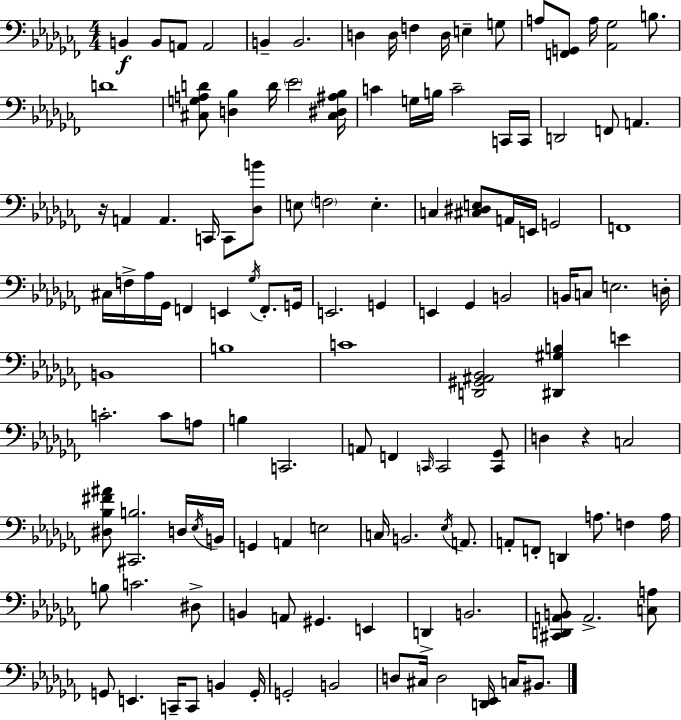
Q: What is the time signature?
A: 4/4